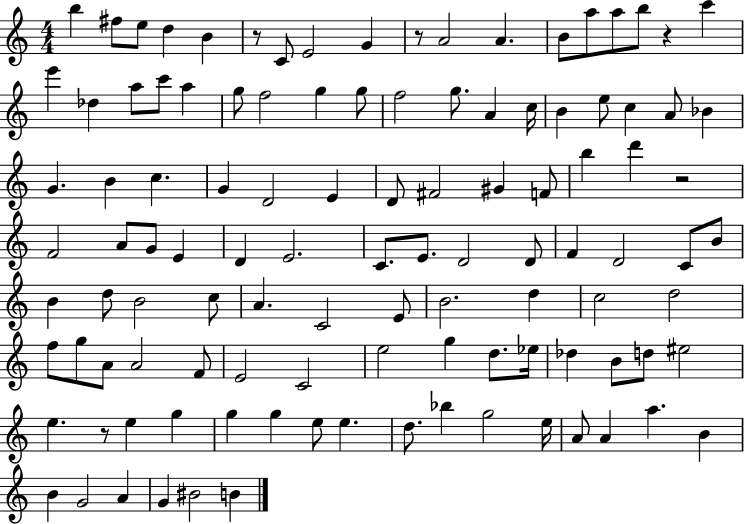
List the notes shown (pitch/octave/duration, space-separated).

B5/q F#5/e E5/e D5/q B4/q R/e C4/e E4/h G4/q R/e A4/h A4/q. B4/e A5/e A5/e B5/e R/q C6/q E6/q Db5/q A5/e C6/e A5/q G5/e F5/h G5/q G5/e F5/h G5/e. A4/q C5/s B4/q E5/e C5/q A4/e Bb4/q G4/q. B4/q C5/q. G4/q D4/h E4/q D4/e F#4/h G#4/q F4/e B5/q D6/q R/h F4/h A4/e G4/e E4/q D4/q E4/h. C4/e. E4/e. D4/h D4/e F4/q D4/h C4/e B4/e B4/q D5/e B4/h C5/e A4/q. C4/h E4/e B4/h. D5/q C5/h D5/h F5/e G5/e A4/e A4/h F4/e E4/h C4/h E5/h G5/q D5/e. Eb5/s Db5/q B4/e D5/e E#5/h E5/q. R/e E5/q G5/q G5/q G5/q E5/e E5/q. D5/e. Bb5/q G5/h E5/s A4/e A4/q A5/q. B4/q B4/q G4/h A4/q G4/q B#4/h B4/q